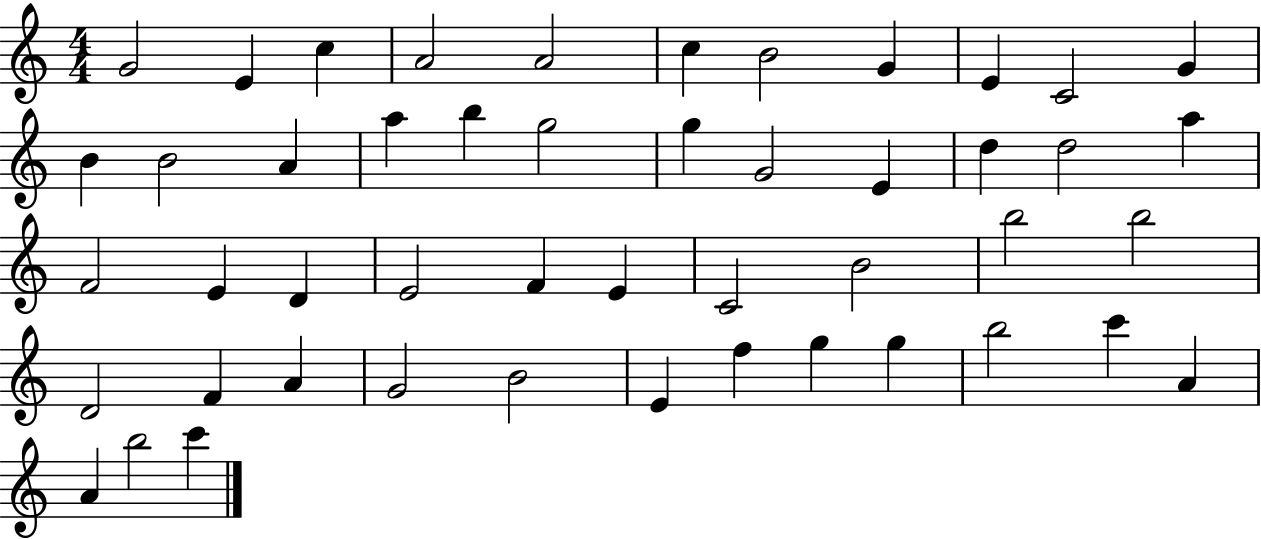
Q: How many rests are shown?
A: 0